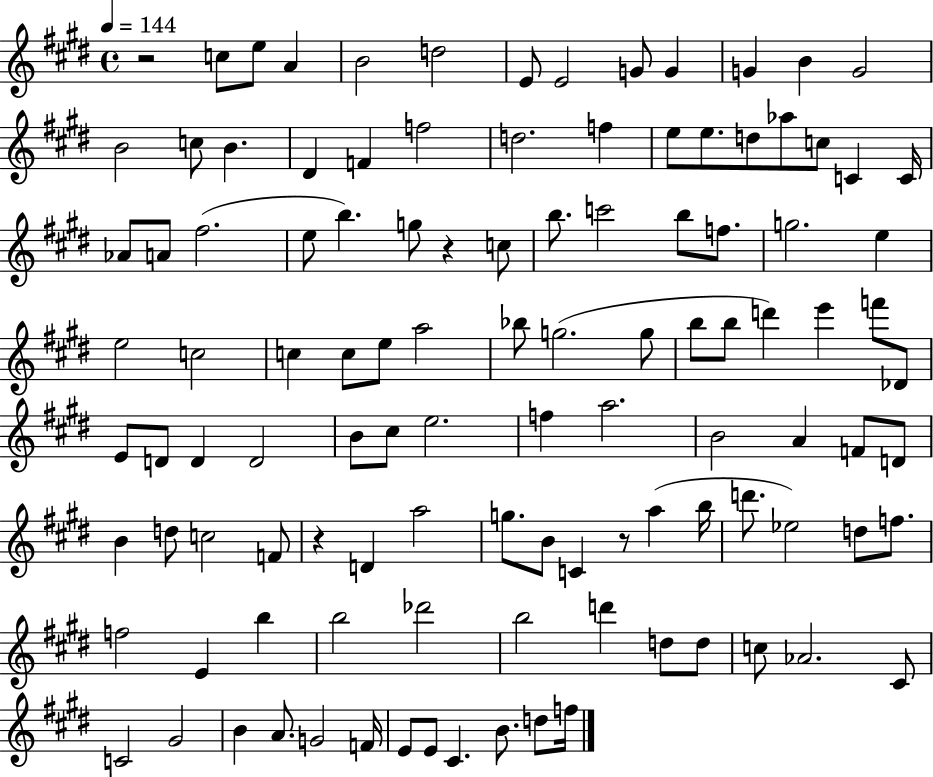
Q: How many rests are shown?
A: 4